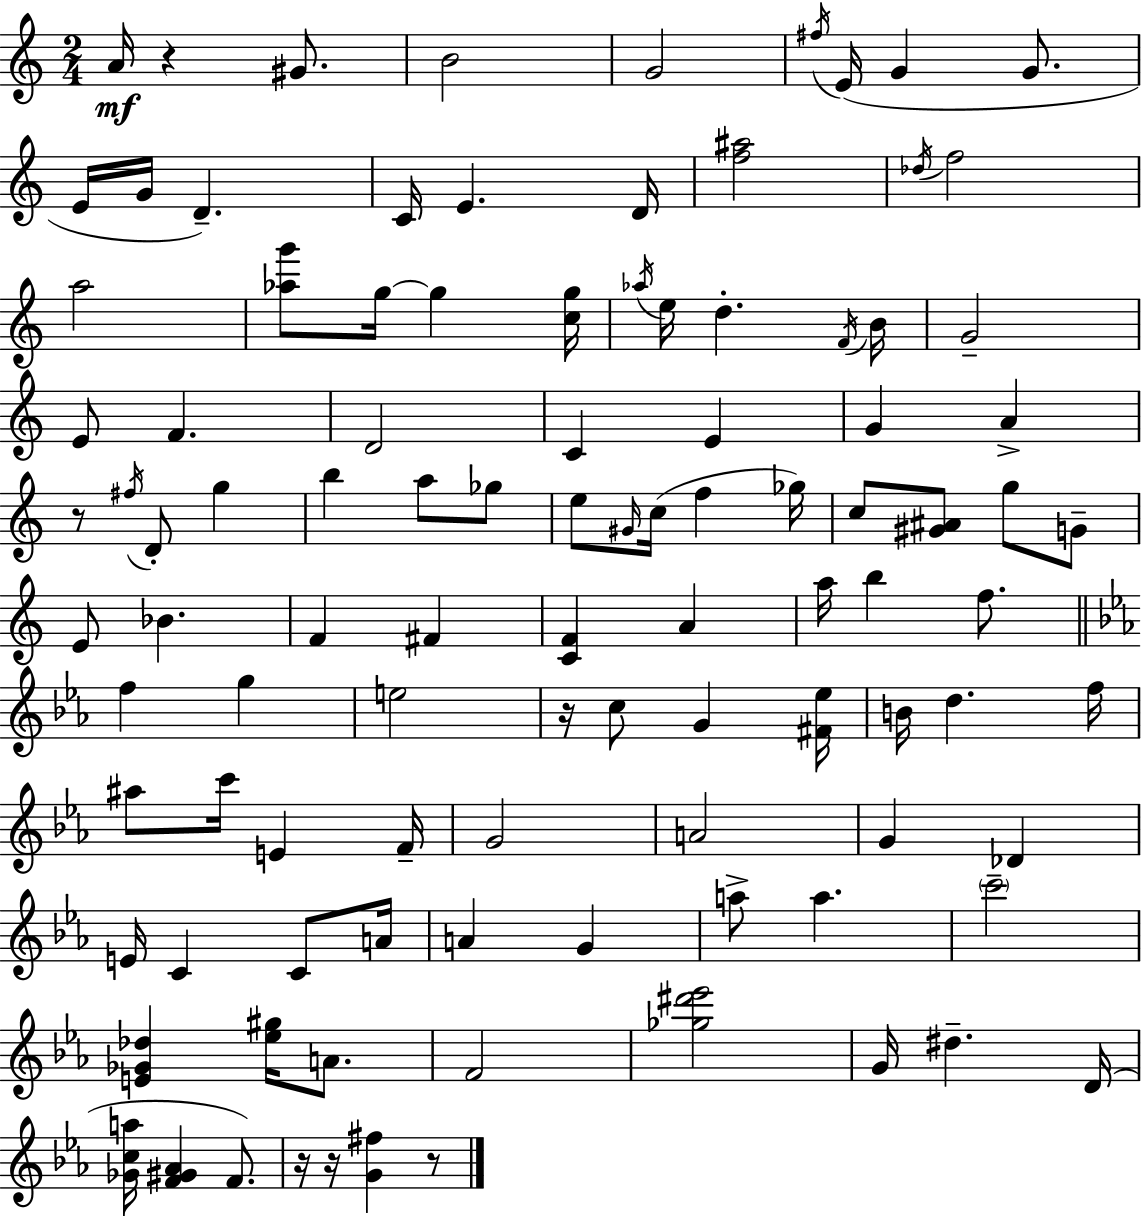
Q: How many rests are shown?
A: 6